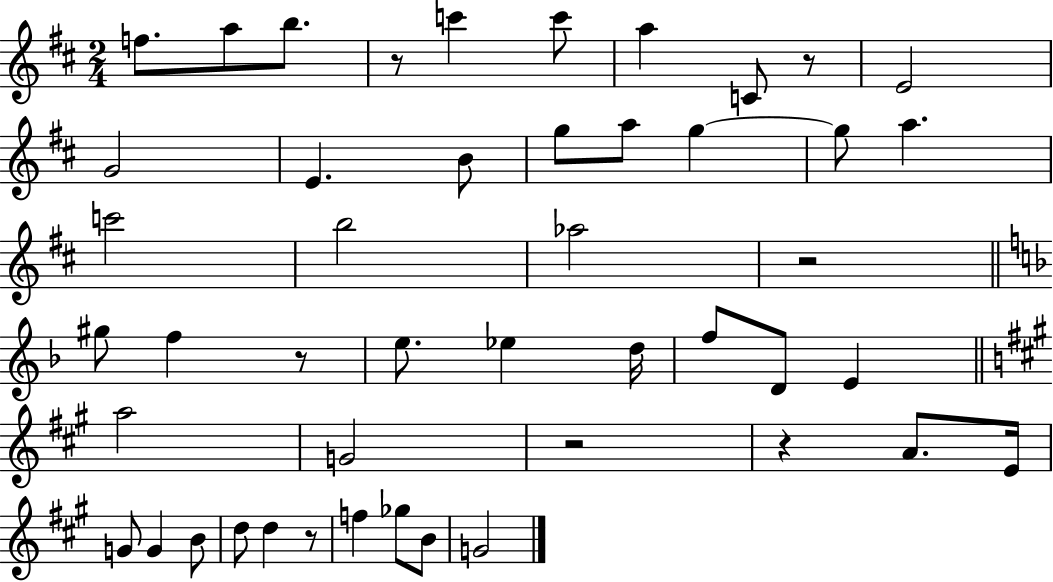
X:1
T:
M:2/4
L:1/8
K:D
=f3/2 a b3/2 | z =c'2 =c' | a2 =C z | E4 |
G4 | E3 B | g a g2- | g a3 |
=c'4 | b4 | _a4 | z4 ||
K:Dm
^g f2 z | e3/2 _e2 d/2 | f D E2 ||
K:A
a4 | =G4 | z4 | z2 A3/2 E/2 |
=G =G2 B | d d2 z | =f2 _g B | =G4 |]